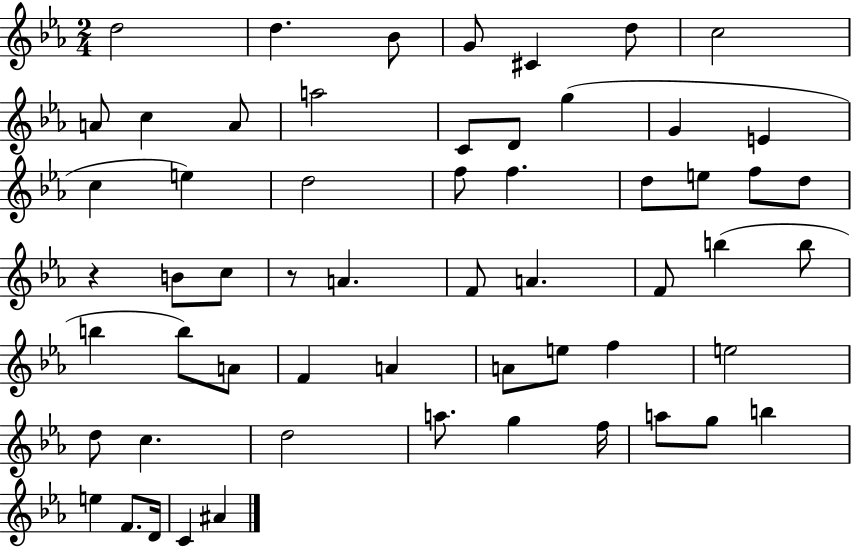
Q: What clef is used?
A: treble